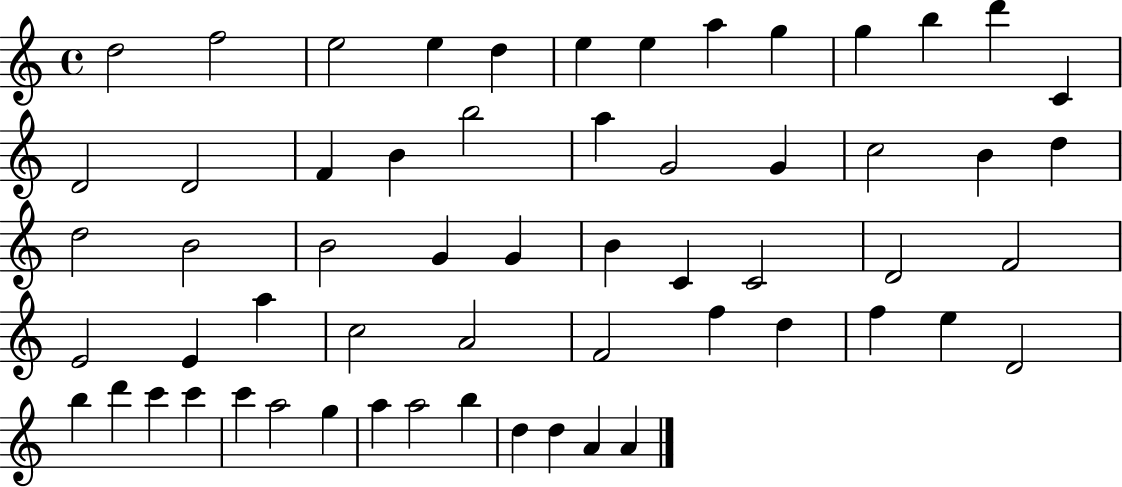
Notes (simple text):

D5/h F5/h E5/h E5/q D5/q E5/q E5/q A5/q G5/q G5/q B5/q D6/q C4/q D4/h D4/h F4/q B4/q B5/h A5/q G4/h G4/q C5/h B4/q D5/q D5/h B4/h B4/h G4/q G4/q B4/q C4/q C4/h D4/h F4/h E4/h E4/q A5/q C5/h A4/h F4/h F5/q D5/q F5/q E5/q D4/h B5/q D6/q C6/q C6/q C6/q A5/h G5/q A5/q A5/h B5/q D5/q D5/q A4/q A4/q